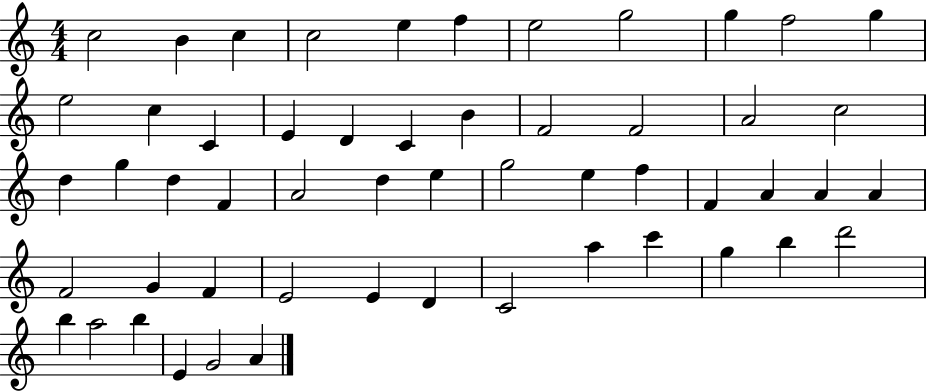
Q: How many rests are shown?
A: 0